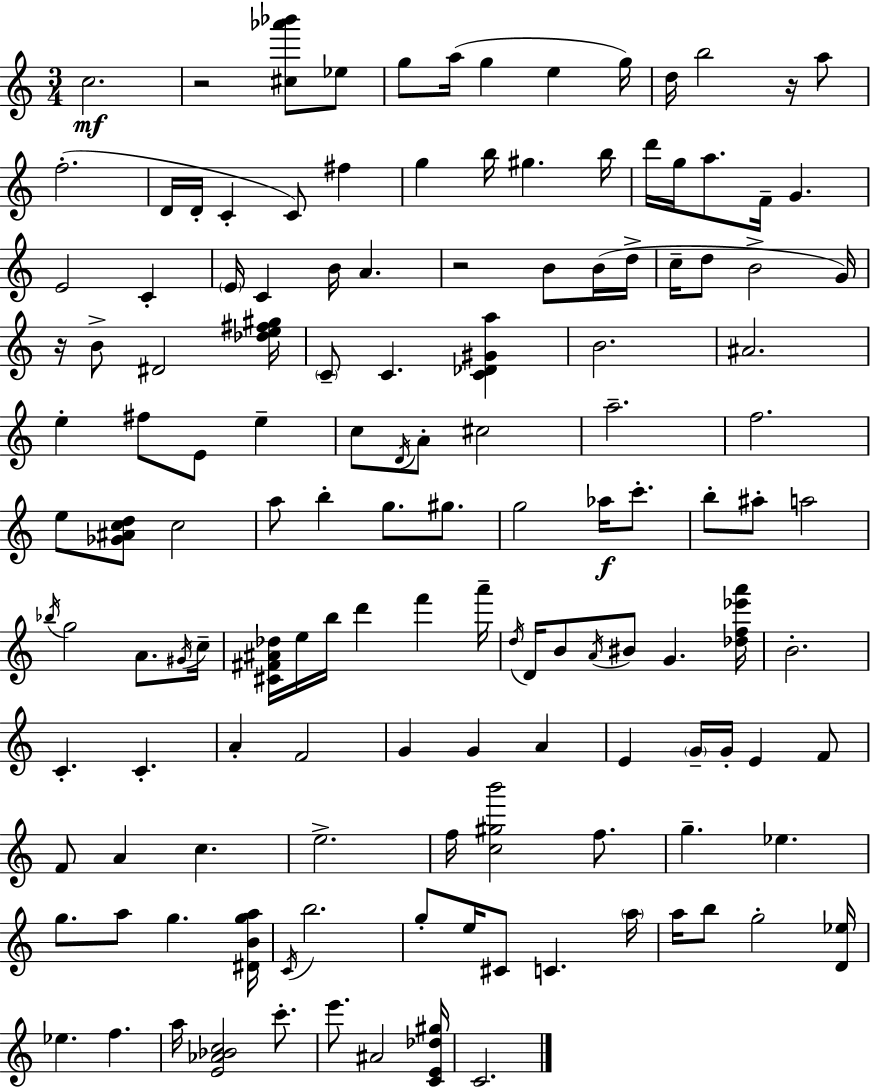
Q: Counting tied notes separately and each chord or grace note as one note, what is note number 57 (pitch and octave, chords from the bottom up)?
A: F5